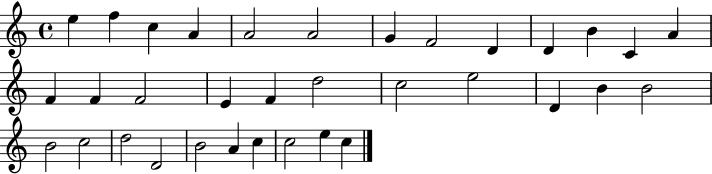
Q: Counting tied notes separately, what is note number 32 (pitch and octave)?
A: C5